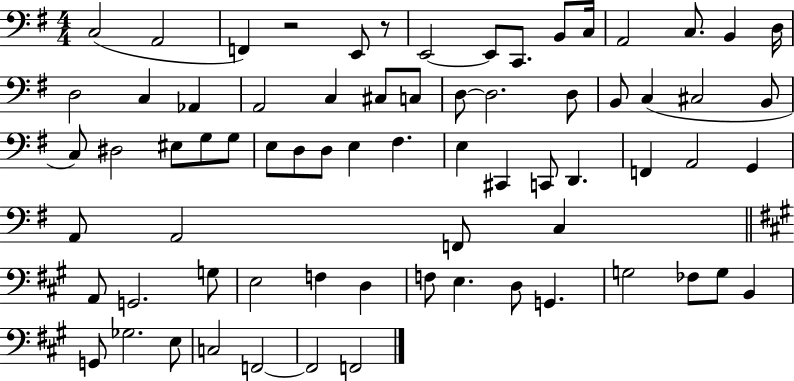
{
  \clef bass
  \numericTimeSignature
  \time 4/4
  \key g \major
  c2( a,2 | f,4) r2 e,8 r8 | e,2~ e,8 c,8. b,8 c16 | a,2 c8. b,4 d16 | \break d2 c4 aes,4 | a,2 c4 cis8 c8 | d8~ d2. d8 | b,8 c4( cis2 b,8 | \break c8) dis2 eis8 g8 g8 | e8 d8 d8 e4 fis4. | e4 cis,4 c,8 d,4. | f,4 a,2 g,4 | \break a,8 a,2 f,8 c4 | \bar "||" \break \key a \major a,8 g,2. g8 | e2 f4 d4 | f8 e4. d8 g,4. | g2 fes8 g8 b,4 | \break g,8 ges2. e8 | c2 f,2~ | f,2 f,2 | \bar "|."
}